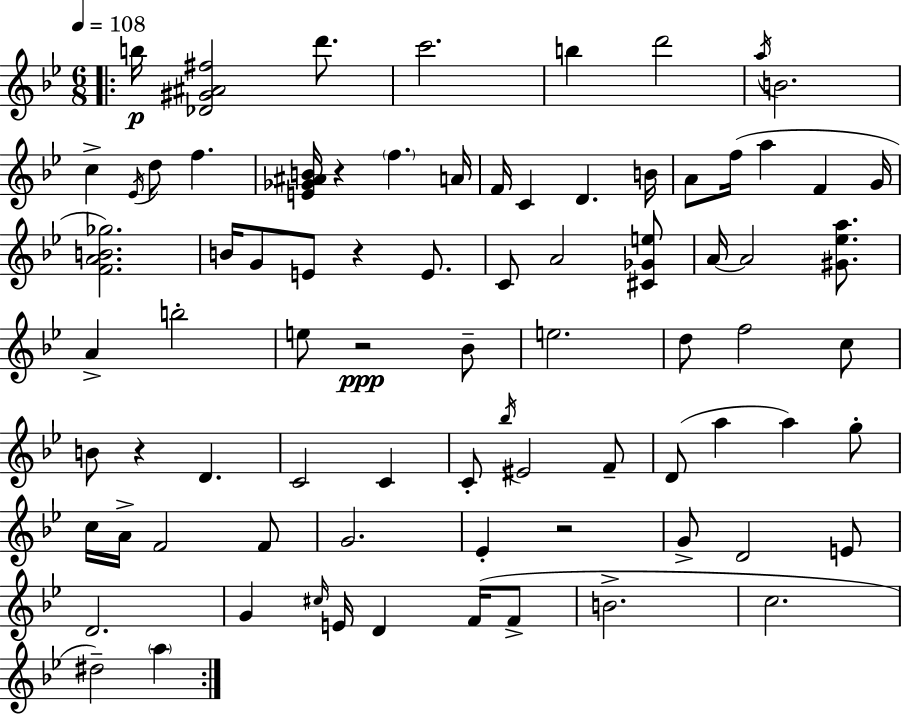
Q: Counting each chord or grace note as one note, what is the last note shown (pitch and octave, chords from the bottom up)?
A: A5